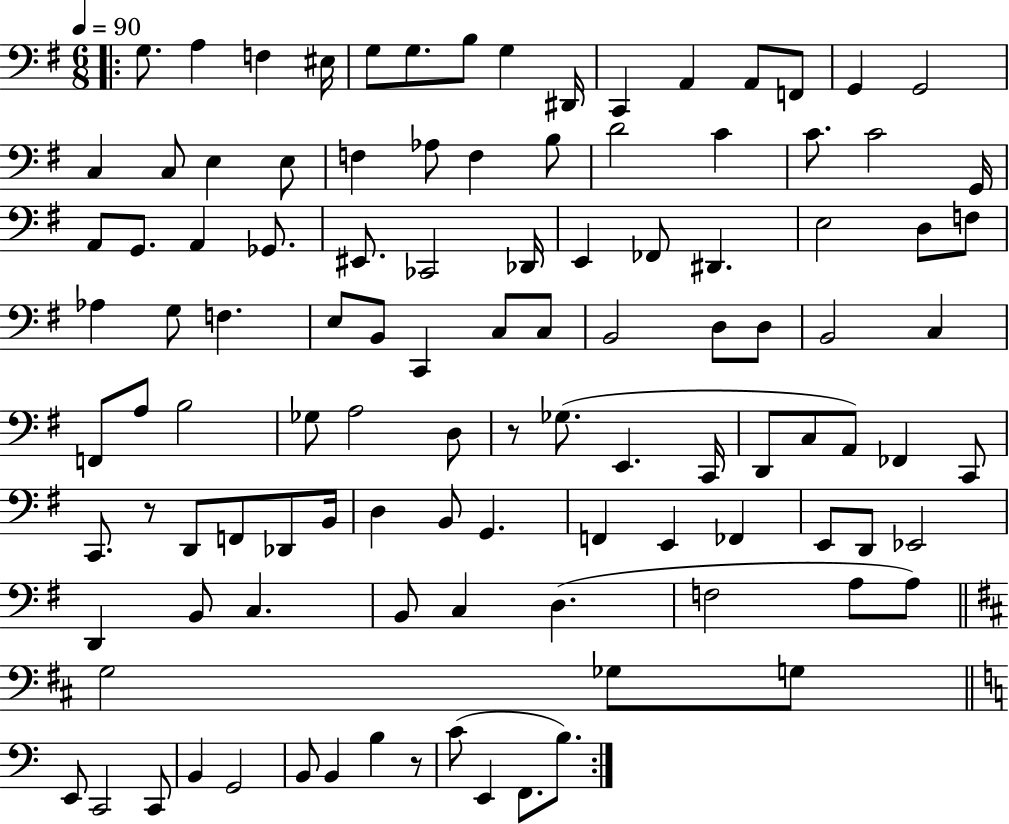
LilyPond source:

{
  \clef bass
  \numericTimeSignature
  \time 6/8
  \key g \major
  \tempo 4 = 90
  \repeat volta 2 { \bar ".|:" g8. a4 f4 eis16 | g8 g8. b8 g4 dis,16 | c,4 a,4 a,8 f,8 | g,4 g,2 | \break c4 c8 e4 e8 | f4 aes8 f4 b8 | d'2 c'4 | c'8. c'2 g,16 | \break a,8 g,8. a,4 ges,8. | eis,8. ces,2 des,16 | e,4 fes,8 dis,4. | e2 d8 f8 | \break aes4 g8 f4. | e8 b,8 c,4 c8 c8 | b,2 d8 d8 | b,2 c4 | \break f,8 a8 b2 | ges8 a2 d8 | r8 ges8.( e,4. c,16 | d,8 c8 a,8) fes,4 c,8 | \break c,8. r8 d,8 f,8 des,8 b,16 | d4 b,8 g,4. | f,4 e,4 fes,4 | e,8 d,8 ees,2 | \break d,4 b,8 c4. | b,8 c4 d4.( | f2 a8 a8) | \bar "||" \break \key b \minor g2 ges8 g8 | \bar "||" \break \key a \minor e,8 c,2 c,8 | b,4 g,2 | b,8 b,4 b4 r8 | c'8( e,4 f,8. b8.) | \break }
}